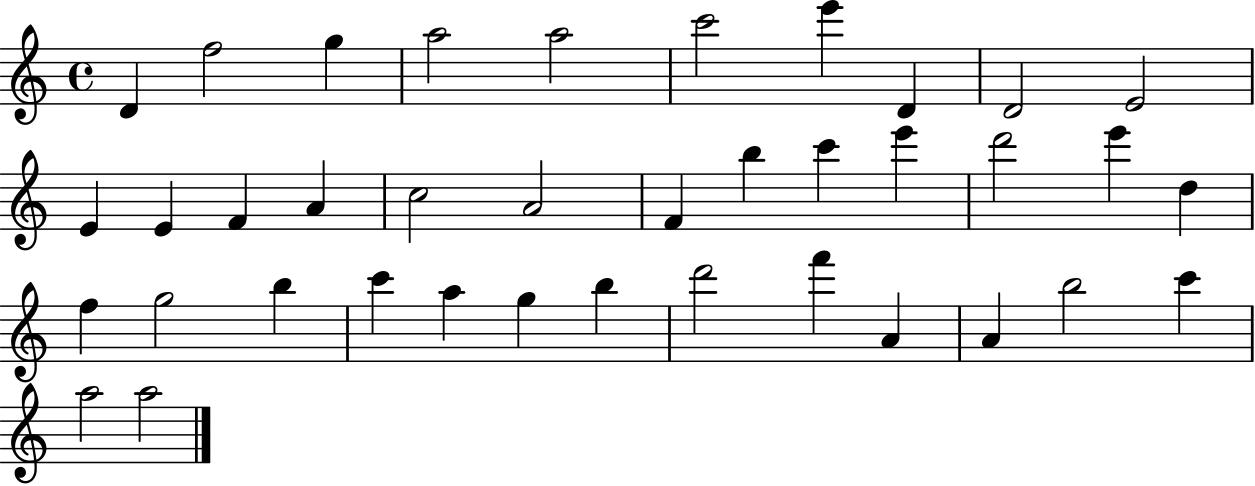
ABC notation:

X:1
T:
M:C
L:1/8
K:C
D2 f4 g2 | a4 a4 | c'4 e'2 D2 | D4 E4 |
E2 E2 F2 A2 | c4 A4 | F2 b2 c'2 e'2 | d'4 e'2 d2 |
f2 g4 b2 | c'2 a2 g2 b2 | d'4 f'2 A2 | A2 b4 c'2 |
a4 a4 |]